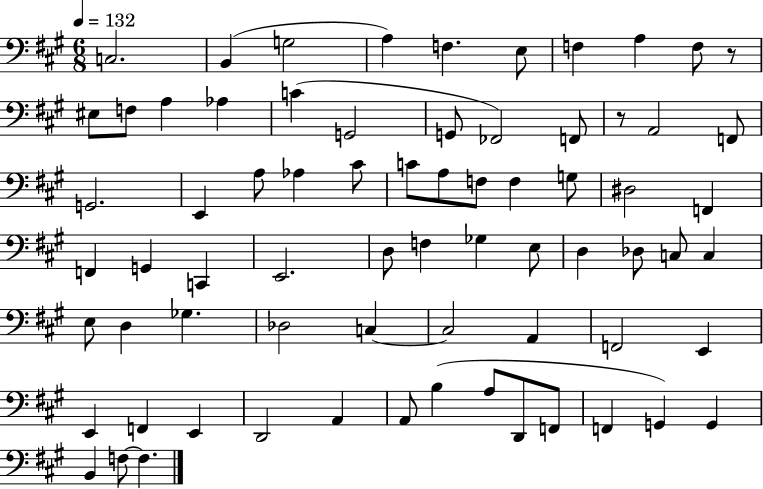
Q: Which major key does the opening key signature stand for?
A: A major